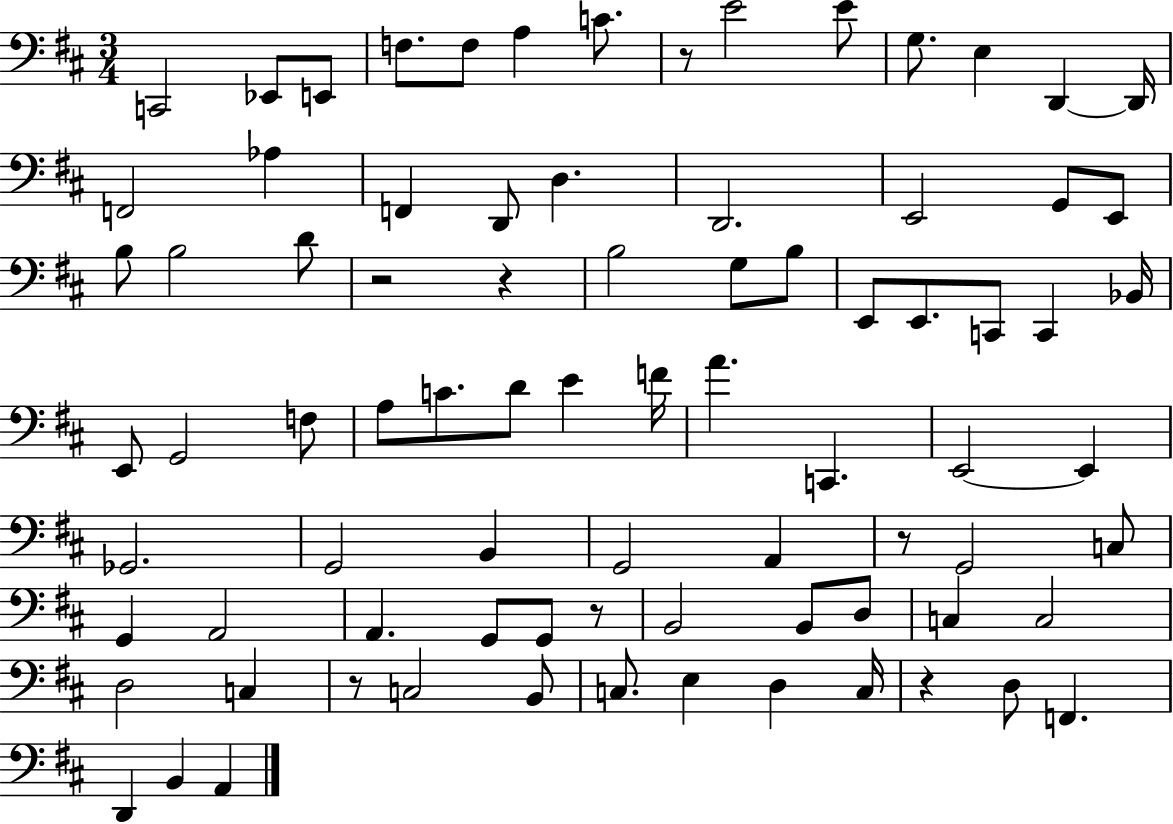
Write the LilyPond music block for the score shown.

{
  \clef bass
  \numericTimeSignature
  \time 3/4
  \key d \major
  c,2 ees,8 e,8 | f8. f8 a4 c'8. | r8 e'2 e'8 | g8. e4 d,4~ d,16 | \break f,2 aes4 | f,4 d,8 d4. | d,2. | e,2 g,8 e,8 | \break b8 b2 d'8 | r2 r4 | b2 g8 b8 | e,8 e,8. c,8 c,4 bes,16 | \break e,8 g,2 f8 | a8 c'8. d'8 e'4 f'16 | a'4. c,4. | e,2~ e,4 | \break ges,2. | g,2 b,4 | g,2 a,4 | r8 g,2 c8 | \break g,4 a,2 | a,4. g,8 g,8 r8 | b,2 b,8 d8 | c4 c2 | \break d2 c4 | r8 c2 b,8 | c8. e4 d4 c16 | r4 d8 f,4. | \break d,4 b,4 a,4 | \bar "|."
}